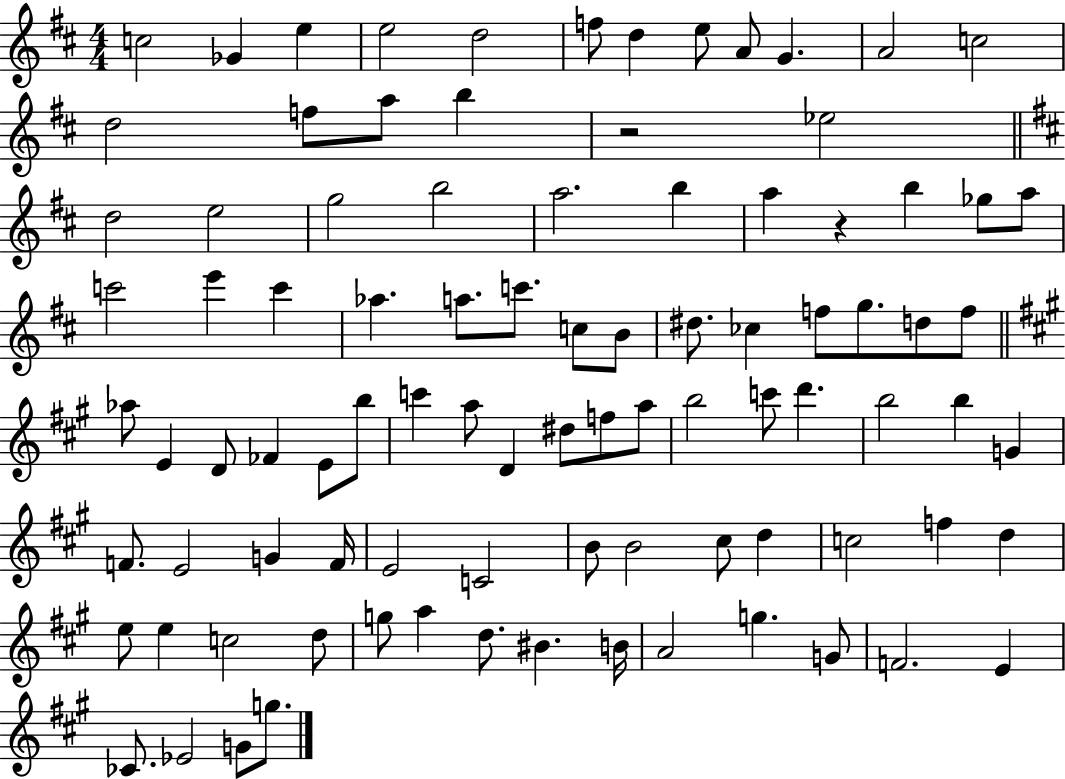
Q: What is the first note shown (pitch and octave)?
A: C5